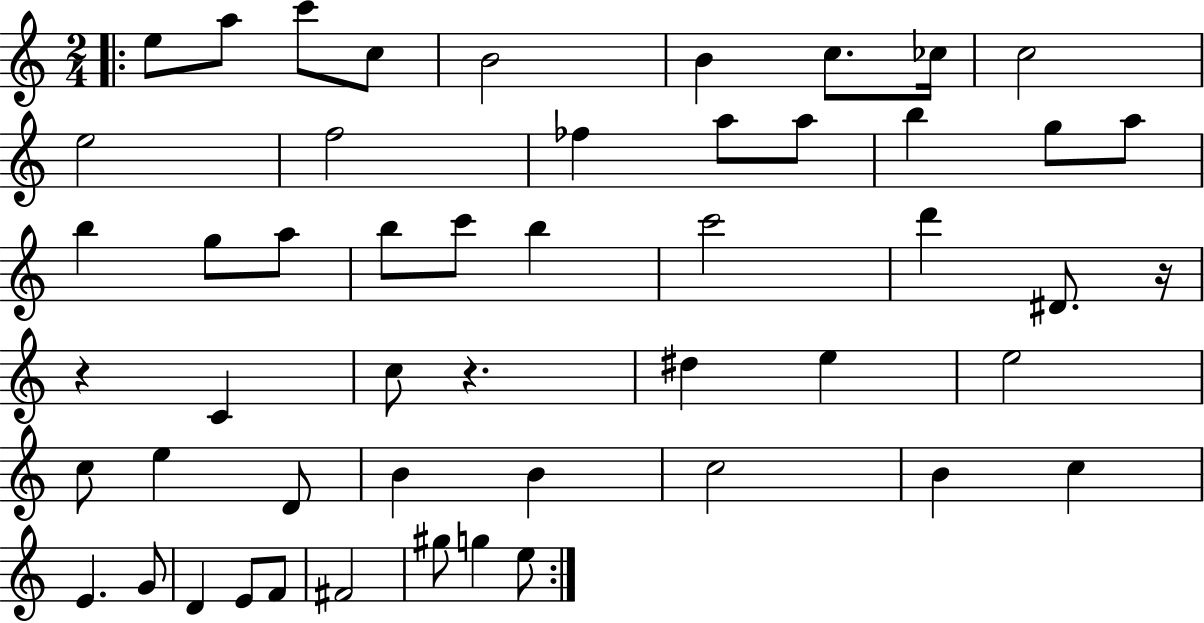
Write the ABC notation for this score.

X:1
T:
M:2/4
L:1/8
K:C
|: e a c' c | B4 | B2 c3/2 _c/2 | c4 |
e4 | f4 | _f2 a a | b2 g a |
b2 g a | b c' b2 | c'4 | d'2 ^D3/2 z/2 |
z2 C2 | c z3 | ^d2 e2 | e4 |
c e2 D | B2 B2 | c4 | B2 c2 |
E3 G | D2 E F | ^F4 | ^g =g2 e :|